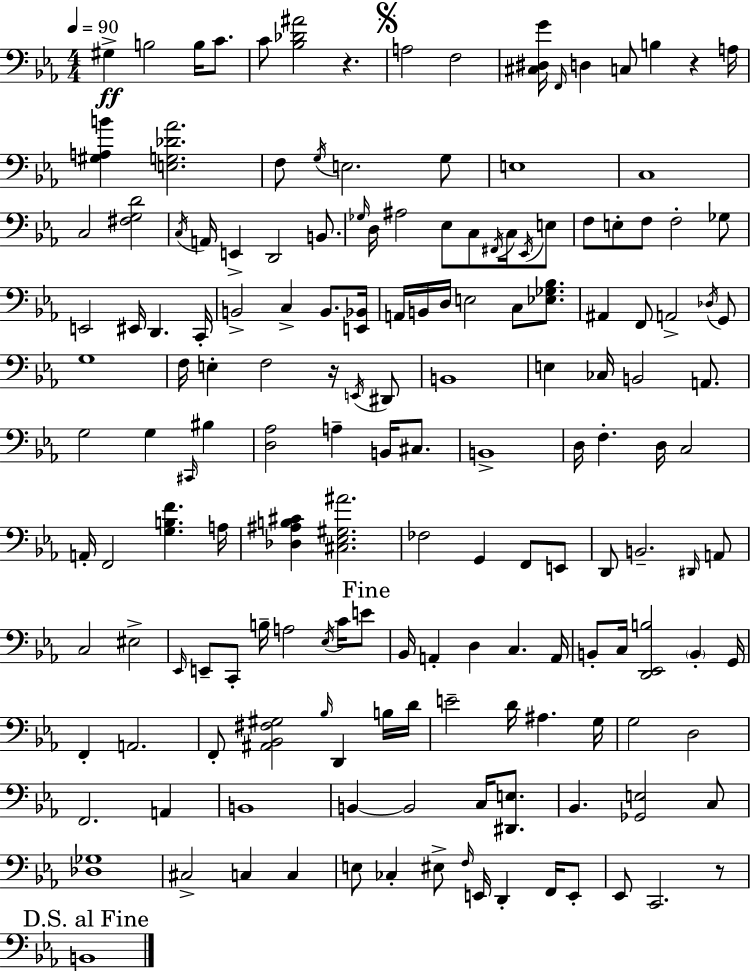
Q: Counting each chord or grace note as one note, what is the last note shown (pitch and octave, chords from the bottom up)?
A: B2